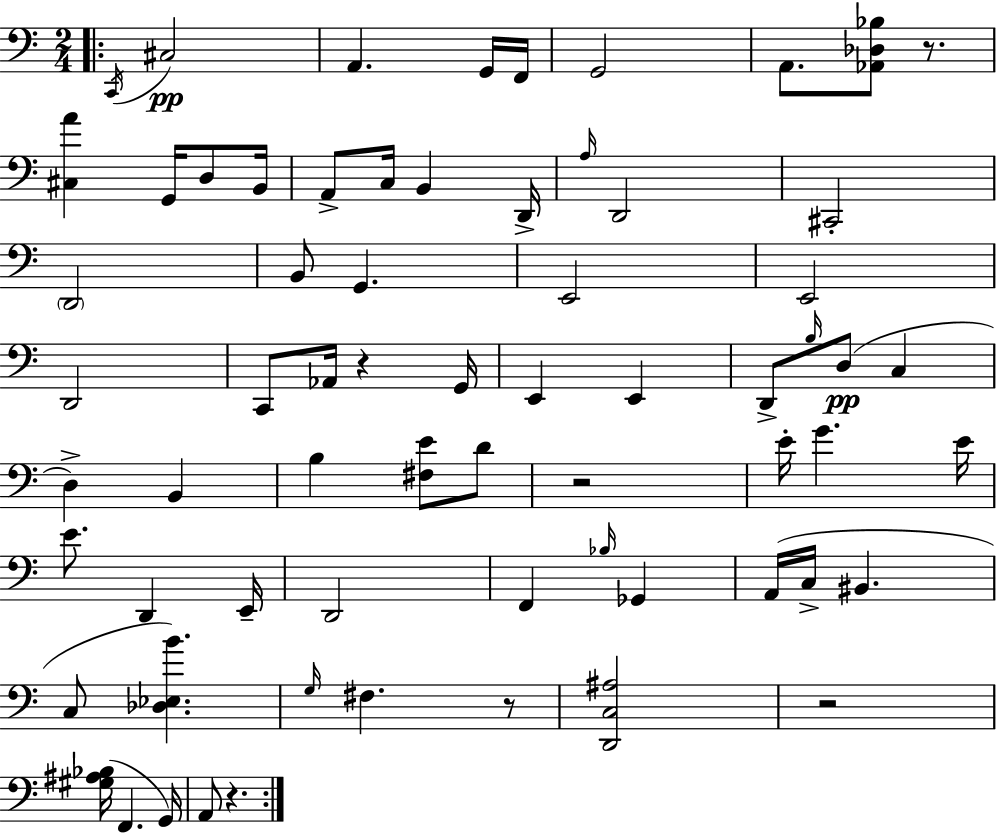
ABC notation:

X:1
T:
M:2/4
L:1/8
K:C clef=bass
|: {/C,,/2} !pp!^C,4 | A,,3 G,,/2 F,,/2 | G,,4 | A,,3/2 [_A,,_D,_B,] z3/2 |
[^C,A]2 G,,/2 D, B,,/2 | !accent!A,, C,/2 B,,2 !accent!D,,/2 | {A,/2} D,,4 | .^C,,4 |
D,,4 | B,, G,,3 | E,,4 | E,,4 |
D,,4 | C,, _A,,/2 z2 G,,/2 | E,,2 E,,2 | !accent!D,, {B,/2} (!pp!D, C,2 |
!accent!D,2) B,,2 | B,2 [^F,E] D | z4 | .E/2 G3 E/2 |
E3/2 D,,2 !tenuto!E,,/2 | D,,4 | F,,2 {_B,/2} _G,,2 | (A,,/2 !accent!C,/2 ^B,,3 |
C, [_D,_E,B]3) | {G,/2} ^F,3 z | [D,,C,^A,]4 | z4 |
([^G,^A,_B,]/2 F,,3 =G,,/2) | A,, z3 :|